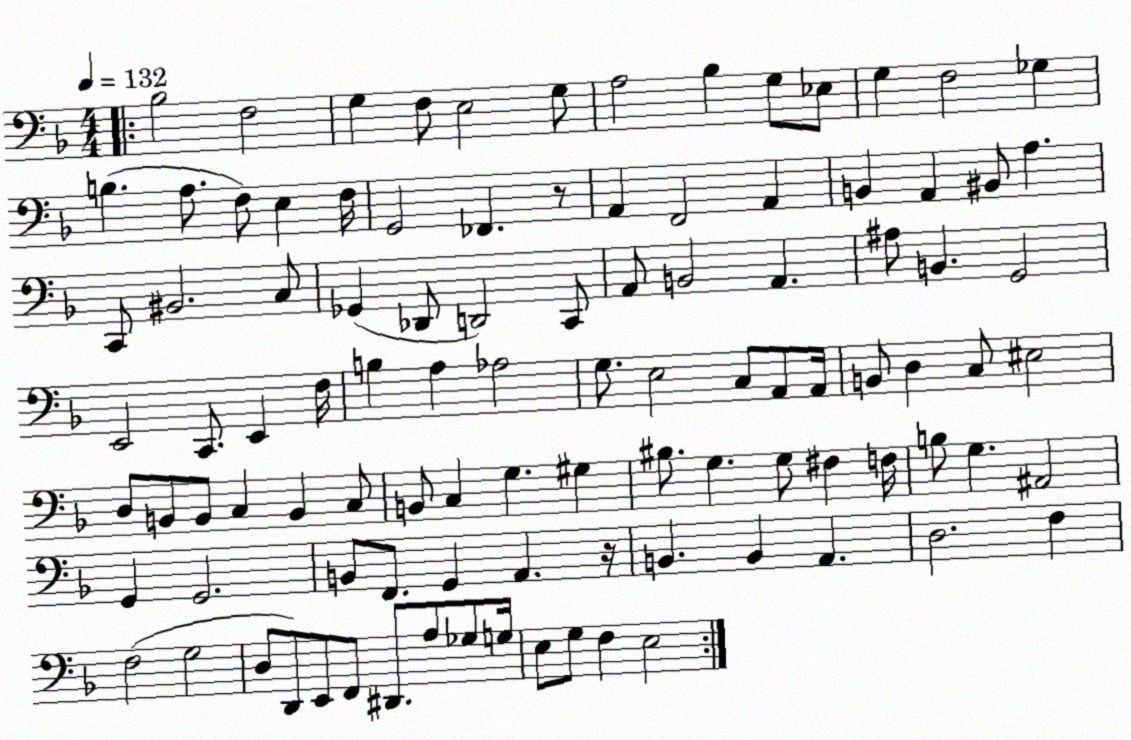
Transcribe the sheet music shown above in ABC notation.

X:1
T:
M:4/4
L:1/8
Q:1/4=132
K:F clef=bass
|: B,4 F,4 | G,2 F, E,4 G, | A,4 B,2 G, _E, | G,2 F,4 _G,2 |
(=B,3 A,3/2 F,) E,2 F,/2 | G,,4 _F,,3 z | A,,2 F,,4 A,,2 | =B,,2 A,,2 ^B,, A,3 |
C,, ^B,,6 C, | (_G,,2 _D,, =D,,4) C,, | A,, =B,,4 A,,3 | ^A, =B,,3 G,,4 |
E,,4 C,,3/2 E,,2 F,/2 | =B,2 A,2 _A,4 | G,3/2 E,4 C, A,, A,,/2 | =B,, D,2 C, ^E,4 |
D, =B,, =B,, C,2 =B,,2 C, | =B,, C,2 G,3 ^G,2 | ^B,3/2 G,3 G, ^F,2 =F,/2 | =B, G,3 ^A,,4 |
G,,2 G,,6 | =B,, F,,3/2 G,,2 A,,3 z/2 | =B,,3 =B,,2 A,,3 | D,6 F,2 |
(F,4 G,4 | D, D,,) E,, F,, ^D,,3/2 A, _G, =G,/2 | E, G, F,2 E,4 :|